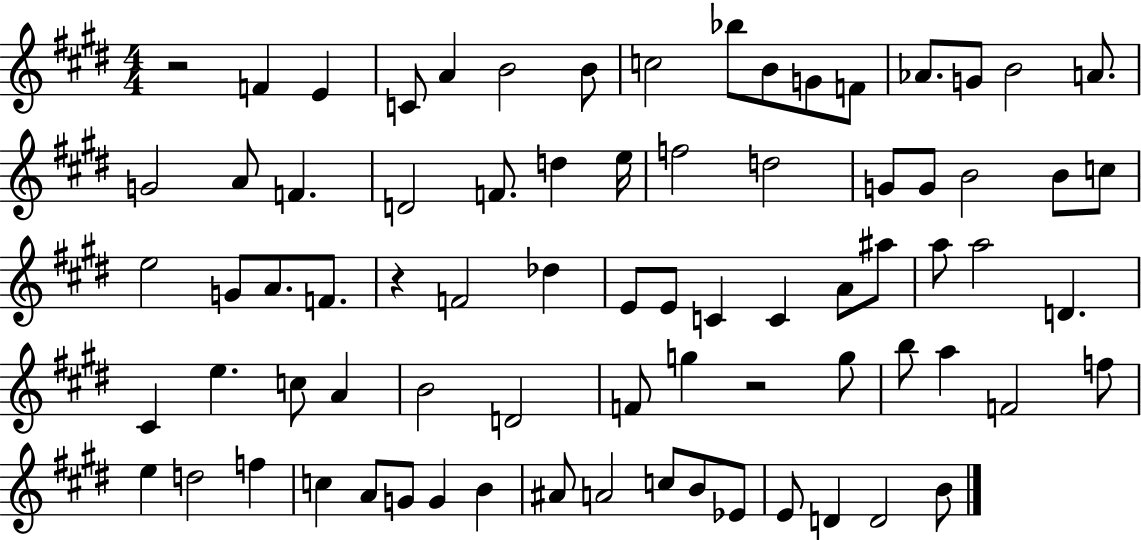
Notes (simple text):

R/h F4/q E4/q C4/e A4/q B4/h B4/e C5/h Bb5/e B4/e G4/e F4/e Ab4/e. G4/e B4/h A4/e. G4/h A4/e F4/q. D4/h F4/e. D5/q E5/s F5/h D5/h G4/e G4/e B4/h B4/e C5/e E5/h G4/e A4/e. F4/e. R/q F4/h Db5/q E4/e E4/e C4/q C4/q A4/e A#5/e A5/e A5/h D4/q. C#4/q E5/q. C5/e A4/q B4/h D4/h F4/e G5/q R/h G5/e B5/e A5/q F4/h F5/e E5/q D5/h F5/q C5/q A4/e G4/e G4/q B4/q A#4/e A4/h C5/e B4/e Eb4/e E4/e D4/q D4/h B4/e